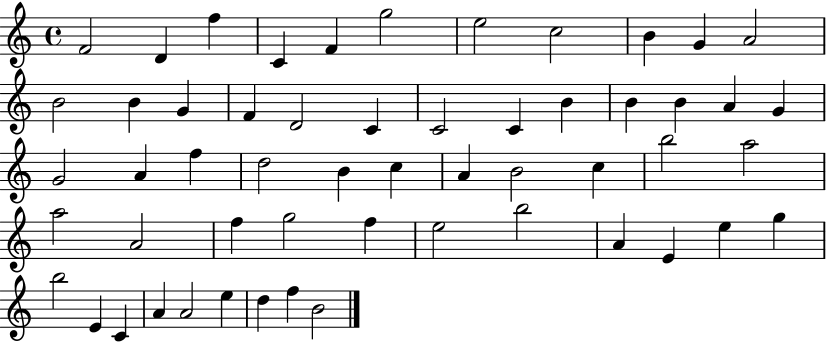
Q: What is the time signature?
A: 4/4